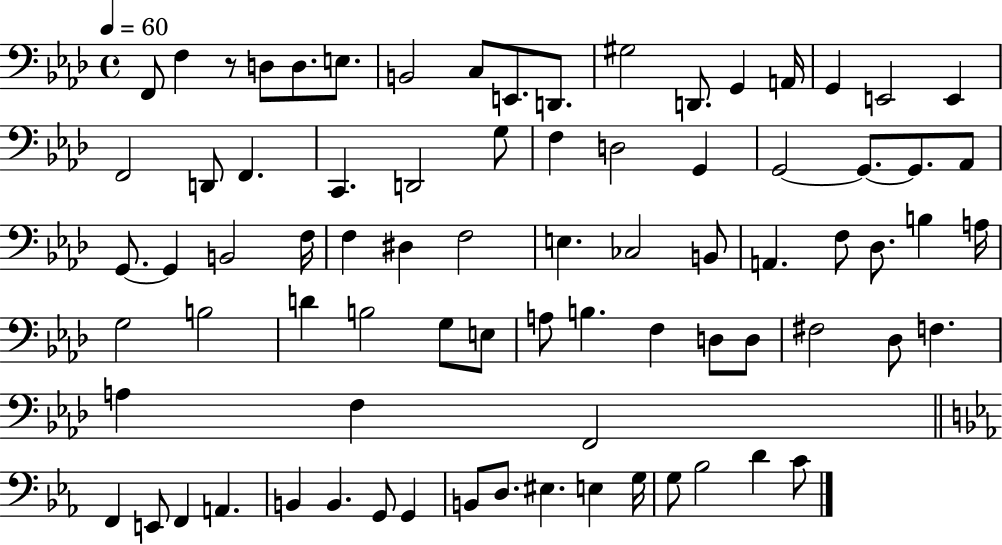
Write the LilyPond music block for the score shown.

{
  \clef bass
  \time 4/4
  \defaultTimeSignature
  \key aes \major
  \tempo 4 = 60
  f,8 f4 r8 d8 d8. e8. | b,2 c8 e,8. d,8. | gis2 d,8. g,4 a,16 | g,4 e,2 e,4 | \break f,2 d,8 f,4. | c,4. d,2 g8 | f4 d2 g,4 | g,2~ g,8.~ g,8. aes,8 | \break g,8.~ g,4 b,2 f16 | f4 dis4 f2 | e4. ces2 b,8 | a,4. f8 des8. b4 a16 | \break g2 b2 | d'4 b2 g8 e8 | a8 b4. f4 d8 d8 | fis2 des8 f4. | \break a4 f4 f,2 | \bar "||" \break \key ees \major f,4 e,8 f,4 a,4. | b,4 b,4. g,8 g,4 | b,8 d8. eis4. e4 g16 | g8 bes2 d'4 c'8 | \break \bar "|."
}